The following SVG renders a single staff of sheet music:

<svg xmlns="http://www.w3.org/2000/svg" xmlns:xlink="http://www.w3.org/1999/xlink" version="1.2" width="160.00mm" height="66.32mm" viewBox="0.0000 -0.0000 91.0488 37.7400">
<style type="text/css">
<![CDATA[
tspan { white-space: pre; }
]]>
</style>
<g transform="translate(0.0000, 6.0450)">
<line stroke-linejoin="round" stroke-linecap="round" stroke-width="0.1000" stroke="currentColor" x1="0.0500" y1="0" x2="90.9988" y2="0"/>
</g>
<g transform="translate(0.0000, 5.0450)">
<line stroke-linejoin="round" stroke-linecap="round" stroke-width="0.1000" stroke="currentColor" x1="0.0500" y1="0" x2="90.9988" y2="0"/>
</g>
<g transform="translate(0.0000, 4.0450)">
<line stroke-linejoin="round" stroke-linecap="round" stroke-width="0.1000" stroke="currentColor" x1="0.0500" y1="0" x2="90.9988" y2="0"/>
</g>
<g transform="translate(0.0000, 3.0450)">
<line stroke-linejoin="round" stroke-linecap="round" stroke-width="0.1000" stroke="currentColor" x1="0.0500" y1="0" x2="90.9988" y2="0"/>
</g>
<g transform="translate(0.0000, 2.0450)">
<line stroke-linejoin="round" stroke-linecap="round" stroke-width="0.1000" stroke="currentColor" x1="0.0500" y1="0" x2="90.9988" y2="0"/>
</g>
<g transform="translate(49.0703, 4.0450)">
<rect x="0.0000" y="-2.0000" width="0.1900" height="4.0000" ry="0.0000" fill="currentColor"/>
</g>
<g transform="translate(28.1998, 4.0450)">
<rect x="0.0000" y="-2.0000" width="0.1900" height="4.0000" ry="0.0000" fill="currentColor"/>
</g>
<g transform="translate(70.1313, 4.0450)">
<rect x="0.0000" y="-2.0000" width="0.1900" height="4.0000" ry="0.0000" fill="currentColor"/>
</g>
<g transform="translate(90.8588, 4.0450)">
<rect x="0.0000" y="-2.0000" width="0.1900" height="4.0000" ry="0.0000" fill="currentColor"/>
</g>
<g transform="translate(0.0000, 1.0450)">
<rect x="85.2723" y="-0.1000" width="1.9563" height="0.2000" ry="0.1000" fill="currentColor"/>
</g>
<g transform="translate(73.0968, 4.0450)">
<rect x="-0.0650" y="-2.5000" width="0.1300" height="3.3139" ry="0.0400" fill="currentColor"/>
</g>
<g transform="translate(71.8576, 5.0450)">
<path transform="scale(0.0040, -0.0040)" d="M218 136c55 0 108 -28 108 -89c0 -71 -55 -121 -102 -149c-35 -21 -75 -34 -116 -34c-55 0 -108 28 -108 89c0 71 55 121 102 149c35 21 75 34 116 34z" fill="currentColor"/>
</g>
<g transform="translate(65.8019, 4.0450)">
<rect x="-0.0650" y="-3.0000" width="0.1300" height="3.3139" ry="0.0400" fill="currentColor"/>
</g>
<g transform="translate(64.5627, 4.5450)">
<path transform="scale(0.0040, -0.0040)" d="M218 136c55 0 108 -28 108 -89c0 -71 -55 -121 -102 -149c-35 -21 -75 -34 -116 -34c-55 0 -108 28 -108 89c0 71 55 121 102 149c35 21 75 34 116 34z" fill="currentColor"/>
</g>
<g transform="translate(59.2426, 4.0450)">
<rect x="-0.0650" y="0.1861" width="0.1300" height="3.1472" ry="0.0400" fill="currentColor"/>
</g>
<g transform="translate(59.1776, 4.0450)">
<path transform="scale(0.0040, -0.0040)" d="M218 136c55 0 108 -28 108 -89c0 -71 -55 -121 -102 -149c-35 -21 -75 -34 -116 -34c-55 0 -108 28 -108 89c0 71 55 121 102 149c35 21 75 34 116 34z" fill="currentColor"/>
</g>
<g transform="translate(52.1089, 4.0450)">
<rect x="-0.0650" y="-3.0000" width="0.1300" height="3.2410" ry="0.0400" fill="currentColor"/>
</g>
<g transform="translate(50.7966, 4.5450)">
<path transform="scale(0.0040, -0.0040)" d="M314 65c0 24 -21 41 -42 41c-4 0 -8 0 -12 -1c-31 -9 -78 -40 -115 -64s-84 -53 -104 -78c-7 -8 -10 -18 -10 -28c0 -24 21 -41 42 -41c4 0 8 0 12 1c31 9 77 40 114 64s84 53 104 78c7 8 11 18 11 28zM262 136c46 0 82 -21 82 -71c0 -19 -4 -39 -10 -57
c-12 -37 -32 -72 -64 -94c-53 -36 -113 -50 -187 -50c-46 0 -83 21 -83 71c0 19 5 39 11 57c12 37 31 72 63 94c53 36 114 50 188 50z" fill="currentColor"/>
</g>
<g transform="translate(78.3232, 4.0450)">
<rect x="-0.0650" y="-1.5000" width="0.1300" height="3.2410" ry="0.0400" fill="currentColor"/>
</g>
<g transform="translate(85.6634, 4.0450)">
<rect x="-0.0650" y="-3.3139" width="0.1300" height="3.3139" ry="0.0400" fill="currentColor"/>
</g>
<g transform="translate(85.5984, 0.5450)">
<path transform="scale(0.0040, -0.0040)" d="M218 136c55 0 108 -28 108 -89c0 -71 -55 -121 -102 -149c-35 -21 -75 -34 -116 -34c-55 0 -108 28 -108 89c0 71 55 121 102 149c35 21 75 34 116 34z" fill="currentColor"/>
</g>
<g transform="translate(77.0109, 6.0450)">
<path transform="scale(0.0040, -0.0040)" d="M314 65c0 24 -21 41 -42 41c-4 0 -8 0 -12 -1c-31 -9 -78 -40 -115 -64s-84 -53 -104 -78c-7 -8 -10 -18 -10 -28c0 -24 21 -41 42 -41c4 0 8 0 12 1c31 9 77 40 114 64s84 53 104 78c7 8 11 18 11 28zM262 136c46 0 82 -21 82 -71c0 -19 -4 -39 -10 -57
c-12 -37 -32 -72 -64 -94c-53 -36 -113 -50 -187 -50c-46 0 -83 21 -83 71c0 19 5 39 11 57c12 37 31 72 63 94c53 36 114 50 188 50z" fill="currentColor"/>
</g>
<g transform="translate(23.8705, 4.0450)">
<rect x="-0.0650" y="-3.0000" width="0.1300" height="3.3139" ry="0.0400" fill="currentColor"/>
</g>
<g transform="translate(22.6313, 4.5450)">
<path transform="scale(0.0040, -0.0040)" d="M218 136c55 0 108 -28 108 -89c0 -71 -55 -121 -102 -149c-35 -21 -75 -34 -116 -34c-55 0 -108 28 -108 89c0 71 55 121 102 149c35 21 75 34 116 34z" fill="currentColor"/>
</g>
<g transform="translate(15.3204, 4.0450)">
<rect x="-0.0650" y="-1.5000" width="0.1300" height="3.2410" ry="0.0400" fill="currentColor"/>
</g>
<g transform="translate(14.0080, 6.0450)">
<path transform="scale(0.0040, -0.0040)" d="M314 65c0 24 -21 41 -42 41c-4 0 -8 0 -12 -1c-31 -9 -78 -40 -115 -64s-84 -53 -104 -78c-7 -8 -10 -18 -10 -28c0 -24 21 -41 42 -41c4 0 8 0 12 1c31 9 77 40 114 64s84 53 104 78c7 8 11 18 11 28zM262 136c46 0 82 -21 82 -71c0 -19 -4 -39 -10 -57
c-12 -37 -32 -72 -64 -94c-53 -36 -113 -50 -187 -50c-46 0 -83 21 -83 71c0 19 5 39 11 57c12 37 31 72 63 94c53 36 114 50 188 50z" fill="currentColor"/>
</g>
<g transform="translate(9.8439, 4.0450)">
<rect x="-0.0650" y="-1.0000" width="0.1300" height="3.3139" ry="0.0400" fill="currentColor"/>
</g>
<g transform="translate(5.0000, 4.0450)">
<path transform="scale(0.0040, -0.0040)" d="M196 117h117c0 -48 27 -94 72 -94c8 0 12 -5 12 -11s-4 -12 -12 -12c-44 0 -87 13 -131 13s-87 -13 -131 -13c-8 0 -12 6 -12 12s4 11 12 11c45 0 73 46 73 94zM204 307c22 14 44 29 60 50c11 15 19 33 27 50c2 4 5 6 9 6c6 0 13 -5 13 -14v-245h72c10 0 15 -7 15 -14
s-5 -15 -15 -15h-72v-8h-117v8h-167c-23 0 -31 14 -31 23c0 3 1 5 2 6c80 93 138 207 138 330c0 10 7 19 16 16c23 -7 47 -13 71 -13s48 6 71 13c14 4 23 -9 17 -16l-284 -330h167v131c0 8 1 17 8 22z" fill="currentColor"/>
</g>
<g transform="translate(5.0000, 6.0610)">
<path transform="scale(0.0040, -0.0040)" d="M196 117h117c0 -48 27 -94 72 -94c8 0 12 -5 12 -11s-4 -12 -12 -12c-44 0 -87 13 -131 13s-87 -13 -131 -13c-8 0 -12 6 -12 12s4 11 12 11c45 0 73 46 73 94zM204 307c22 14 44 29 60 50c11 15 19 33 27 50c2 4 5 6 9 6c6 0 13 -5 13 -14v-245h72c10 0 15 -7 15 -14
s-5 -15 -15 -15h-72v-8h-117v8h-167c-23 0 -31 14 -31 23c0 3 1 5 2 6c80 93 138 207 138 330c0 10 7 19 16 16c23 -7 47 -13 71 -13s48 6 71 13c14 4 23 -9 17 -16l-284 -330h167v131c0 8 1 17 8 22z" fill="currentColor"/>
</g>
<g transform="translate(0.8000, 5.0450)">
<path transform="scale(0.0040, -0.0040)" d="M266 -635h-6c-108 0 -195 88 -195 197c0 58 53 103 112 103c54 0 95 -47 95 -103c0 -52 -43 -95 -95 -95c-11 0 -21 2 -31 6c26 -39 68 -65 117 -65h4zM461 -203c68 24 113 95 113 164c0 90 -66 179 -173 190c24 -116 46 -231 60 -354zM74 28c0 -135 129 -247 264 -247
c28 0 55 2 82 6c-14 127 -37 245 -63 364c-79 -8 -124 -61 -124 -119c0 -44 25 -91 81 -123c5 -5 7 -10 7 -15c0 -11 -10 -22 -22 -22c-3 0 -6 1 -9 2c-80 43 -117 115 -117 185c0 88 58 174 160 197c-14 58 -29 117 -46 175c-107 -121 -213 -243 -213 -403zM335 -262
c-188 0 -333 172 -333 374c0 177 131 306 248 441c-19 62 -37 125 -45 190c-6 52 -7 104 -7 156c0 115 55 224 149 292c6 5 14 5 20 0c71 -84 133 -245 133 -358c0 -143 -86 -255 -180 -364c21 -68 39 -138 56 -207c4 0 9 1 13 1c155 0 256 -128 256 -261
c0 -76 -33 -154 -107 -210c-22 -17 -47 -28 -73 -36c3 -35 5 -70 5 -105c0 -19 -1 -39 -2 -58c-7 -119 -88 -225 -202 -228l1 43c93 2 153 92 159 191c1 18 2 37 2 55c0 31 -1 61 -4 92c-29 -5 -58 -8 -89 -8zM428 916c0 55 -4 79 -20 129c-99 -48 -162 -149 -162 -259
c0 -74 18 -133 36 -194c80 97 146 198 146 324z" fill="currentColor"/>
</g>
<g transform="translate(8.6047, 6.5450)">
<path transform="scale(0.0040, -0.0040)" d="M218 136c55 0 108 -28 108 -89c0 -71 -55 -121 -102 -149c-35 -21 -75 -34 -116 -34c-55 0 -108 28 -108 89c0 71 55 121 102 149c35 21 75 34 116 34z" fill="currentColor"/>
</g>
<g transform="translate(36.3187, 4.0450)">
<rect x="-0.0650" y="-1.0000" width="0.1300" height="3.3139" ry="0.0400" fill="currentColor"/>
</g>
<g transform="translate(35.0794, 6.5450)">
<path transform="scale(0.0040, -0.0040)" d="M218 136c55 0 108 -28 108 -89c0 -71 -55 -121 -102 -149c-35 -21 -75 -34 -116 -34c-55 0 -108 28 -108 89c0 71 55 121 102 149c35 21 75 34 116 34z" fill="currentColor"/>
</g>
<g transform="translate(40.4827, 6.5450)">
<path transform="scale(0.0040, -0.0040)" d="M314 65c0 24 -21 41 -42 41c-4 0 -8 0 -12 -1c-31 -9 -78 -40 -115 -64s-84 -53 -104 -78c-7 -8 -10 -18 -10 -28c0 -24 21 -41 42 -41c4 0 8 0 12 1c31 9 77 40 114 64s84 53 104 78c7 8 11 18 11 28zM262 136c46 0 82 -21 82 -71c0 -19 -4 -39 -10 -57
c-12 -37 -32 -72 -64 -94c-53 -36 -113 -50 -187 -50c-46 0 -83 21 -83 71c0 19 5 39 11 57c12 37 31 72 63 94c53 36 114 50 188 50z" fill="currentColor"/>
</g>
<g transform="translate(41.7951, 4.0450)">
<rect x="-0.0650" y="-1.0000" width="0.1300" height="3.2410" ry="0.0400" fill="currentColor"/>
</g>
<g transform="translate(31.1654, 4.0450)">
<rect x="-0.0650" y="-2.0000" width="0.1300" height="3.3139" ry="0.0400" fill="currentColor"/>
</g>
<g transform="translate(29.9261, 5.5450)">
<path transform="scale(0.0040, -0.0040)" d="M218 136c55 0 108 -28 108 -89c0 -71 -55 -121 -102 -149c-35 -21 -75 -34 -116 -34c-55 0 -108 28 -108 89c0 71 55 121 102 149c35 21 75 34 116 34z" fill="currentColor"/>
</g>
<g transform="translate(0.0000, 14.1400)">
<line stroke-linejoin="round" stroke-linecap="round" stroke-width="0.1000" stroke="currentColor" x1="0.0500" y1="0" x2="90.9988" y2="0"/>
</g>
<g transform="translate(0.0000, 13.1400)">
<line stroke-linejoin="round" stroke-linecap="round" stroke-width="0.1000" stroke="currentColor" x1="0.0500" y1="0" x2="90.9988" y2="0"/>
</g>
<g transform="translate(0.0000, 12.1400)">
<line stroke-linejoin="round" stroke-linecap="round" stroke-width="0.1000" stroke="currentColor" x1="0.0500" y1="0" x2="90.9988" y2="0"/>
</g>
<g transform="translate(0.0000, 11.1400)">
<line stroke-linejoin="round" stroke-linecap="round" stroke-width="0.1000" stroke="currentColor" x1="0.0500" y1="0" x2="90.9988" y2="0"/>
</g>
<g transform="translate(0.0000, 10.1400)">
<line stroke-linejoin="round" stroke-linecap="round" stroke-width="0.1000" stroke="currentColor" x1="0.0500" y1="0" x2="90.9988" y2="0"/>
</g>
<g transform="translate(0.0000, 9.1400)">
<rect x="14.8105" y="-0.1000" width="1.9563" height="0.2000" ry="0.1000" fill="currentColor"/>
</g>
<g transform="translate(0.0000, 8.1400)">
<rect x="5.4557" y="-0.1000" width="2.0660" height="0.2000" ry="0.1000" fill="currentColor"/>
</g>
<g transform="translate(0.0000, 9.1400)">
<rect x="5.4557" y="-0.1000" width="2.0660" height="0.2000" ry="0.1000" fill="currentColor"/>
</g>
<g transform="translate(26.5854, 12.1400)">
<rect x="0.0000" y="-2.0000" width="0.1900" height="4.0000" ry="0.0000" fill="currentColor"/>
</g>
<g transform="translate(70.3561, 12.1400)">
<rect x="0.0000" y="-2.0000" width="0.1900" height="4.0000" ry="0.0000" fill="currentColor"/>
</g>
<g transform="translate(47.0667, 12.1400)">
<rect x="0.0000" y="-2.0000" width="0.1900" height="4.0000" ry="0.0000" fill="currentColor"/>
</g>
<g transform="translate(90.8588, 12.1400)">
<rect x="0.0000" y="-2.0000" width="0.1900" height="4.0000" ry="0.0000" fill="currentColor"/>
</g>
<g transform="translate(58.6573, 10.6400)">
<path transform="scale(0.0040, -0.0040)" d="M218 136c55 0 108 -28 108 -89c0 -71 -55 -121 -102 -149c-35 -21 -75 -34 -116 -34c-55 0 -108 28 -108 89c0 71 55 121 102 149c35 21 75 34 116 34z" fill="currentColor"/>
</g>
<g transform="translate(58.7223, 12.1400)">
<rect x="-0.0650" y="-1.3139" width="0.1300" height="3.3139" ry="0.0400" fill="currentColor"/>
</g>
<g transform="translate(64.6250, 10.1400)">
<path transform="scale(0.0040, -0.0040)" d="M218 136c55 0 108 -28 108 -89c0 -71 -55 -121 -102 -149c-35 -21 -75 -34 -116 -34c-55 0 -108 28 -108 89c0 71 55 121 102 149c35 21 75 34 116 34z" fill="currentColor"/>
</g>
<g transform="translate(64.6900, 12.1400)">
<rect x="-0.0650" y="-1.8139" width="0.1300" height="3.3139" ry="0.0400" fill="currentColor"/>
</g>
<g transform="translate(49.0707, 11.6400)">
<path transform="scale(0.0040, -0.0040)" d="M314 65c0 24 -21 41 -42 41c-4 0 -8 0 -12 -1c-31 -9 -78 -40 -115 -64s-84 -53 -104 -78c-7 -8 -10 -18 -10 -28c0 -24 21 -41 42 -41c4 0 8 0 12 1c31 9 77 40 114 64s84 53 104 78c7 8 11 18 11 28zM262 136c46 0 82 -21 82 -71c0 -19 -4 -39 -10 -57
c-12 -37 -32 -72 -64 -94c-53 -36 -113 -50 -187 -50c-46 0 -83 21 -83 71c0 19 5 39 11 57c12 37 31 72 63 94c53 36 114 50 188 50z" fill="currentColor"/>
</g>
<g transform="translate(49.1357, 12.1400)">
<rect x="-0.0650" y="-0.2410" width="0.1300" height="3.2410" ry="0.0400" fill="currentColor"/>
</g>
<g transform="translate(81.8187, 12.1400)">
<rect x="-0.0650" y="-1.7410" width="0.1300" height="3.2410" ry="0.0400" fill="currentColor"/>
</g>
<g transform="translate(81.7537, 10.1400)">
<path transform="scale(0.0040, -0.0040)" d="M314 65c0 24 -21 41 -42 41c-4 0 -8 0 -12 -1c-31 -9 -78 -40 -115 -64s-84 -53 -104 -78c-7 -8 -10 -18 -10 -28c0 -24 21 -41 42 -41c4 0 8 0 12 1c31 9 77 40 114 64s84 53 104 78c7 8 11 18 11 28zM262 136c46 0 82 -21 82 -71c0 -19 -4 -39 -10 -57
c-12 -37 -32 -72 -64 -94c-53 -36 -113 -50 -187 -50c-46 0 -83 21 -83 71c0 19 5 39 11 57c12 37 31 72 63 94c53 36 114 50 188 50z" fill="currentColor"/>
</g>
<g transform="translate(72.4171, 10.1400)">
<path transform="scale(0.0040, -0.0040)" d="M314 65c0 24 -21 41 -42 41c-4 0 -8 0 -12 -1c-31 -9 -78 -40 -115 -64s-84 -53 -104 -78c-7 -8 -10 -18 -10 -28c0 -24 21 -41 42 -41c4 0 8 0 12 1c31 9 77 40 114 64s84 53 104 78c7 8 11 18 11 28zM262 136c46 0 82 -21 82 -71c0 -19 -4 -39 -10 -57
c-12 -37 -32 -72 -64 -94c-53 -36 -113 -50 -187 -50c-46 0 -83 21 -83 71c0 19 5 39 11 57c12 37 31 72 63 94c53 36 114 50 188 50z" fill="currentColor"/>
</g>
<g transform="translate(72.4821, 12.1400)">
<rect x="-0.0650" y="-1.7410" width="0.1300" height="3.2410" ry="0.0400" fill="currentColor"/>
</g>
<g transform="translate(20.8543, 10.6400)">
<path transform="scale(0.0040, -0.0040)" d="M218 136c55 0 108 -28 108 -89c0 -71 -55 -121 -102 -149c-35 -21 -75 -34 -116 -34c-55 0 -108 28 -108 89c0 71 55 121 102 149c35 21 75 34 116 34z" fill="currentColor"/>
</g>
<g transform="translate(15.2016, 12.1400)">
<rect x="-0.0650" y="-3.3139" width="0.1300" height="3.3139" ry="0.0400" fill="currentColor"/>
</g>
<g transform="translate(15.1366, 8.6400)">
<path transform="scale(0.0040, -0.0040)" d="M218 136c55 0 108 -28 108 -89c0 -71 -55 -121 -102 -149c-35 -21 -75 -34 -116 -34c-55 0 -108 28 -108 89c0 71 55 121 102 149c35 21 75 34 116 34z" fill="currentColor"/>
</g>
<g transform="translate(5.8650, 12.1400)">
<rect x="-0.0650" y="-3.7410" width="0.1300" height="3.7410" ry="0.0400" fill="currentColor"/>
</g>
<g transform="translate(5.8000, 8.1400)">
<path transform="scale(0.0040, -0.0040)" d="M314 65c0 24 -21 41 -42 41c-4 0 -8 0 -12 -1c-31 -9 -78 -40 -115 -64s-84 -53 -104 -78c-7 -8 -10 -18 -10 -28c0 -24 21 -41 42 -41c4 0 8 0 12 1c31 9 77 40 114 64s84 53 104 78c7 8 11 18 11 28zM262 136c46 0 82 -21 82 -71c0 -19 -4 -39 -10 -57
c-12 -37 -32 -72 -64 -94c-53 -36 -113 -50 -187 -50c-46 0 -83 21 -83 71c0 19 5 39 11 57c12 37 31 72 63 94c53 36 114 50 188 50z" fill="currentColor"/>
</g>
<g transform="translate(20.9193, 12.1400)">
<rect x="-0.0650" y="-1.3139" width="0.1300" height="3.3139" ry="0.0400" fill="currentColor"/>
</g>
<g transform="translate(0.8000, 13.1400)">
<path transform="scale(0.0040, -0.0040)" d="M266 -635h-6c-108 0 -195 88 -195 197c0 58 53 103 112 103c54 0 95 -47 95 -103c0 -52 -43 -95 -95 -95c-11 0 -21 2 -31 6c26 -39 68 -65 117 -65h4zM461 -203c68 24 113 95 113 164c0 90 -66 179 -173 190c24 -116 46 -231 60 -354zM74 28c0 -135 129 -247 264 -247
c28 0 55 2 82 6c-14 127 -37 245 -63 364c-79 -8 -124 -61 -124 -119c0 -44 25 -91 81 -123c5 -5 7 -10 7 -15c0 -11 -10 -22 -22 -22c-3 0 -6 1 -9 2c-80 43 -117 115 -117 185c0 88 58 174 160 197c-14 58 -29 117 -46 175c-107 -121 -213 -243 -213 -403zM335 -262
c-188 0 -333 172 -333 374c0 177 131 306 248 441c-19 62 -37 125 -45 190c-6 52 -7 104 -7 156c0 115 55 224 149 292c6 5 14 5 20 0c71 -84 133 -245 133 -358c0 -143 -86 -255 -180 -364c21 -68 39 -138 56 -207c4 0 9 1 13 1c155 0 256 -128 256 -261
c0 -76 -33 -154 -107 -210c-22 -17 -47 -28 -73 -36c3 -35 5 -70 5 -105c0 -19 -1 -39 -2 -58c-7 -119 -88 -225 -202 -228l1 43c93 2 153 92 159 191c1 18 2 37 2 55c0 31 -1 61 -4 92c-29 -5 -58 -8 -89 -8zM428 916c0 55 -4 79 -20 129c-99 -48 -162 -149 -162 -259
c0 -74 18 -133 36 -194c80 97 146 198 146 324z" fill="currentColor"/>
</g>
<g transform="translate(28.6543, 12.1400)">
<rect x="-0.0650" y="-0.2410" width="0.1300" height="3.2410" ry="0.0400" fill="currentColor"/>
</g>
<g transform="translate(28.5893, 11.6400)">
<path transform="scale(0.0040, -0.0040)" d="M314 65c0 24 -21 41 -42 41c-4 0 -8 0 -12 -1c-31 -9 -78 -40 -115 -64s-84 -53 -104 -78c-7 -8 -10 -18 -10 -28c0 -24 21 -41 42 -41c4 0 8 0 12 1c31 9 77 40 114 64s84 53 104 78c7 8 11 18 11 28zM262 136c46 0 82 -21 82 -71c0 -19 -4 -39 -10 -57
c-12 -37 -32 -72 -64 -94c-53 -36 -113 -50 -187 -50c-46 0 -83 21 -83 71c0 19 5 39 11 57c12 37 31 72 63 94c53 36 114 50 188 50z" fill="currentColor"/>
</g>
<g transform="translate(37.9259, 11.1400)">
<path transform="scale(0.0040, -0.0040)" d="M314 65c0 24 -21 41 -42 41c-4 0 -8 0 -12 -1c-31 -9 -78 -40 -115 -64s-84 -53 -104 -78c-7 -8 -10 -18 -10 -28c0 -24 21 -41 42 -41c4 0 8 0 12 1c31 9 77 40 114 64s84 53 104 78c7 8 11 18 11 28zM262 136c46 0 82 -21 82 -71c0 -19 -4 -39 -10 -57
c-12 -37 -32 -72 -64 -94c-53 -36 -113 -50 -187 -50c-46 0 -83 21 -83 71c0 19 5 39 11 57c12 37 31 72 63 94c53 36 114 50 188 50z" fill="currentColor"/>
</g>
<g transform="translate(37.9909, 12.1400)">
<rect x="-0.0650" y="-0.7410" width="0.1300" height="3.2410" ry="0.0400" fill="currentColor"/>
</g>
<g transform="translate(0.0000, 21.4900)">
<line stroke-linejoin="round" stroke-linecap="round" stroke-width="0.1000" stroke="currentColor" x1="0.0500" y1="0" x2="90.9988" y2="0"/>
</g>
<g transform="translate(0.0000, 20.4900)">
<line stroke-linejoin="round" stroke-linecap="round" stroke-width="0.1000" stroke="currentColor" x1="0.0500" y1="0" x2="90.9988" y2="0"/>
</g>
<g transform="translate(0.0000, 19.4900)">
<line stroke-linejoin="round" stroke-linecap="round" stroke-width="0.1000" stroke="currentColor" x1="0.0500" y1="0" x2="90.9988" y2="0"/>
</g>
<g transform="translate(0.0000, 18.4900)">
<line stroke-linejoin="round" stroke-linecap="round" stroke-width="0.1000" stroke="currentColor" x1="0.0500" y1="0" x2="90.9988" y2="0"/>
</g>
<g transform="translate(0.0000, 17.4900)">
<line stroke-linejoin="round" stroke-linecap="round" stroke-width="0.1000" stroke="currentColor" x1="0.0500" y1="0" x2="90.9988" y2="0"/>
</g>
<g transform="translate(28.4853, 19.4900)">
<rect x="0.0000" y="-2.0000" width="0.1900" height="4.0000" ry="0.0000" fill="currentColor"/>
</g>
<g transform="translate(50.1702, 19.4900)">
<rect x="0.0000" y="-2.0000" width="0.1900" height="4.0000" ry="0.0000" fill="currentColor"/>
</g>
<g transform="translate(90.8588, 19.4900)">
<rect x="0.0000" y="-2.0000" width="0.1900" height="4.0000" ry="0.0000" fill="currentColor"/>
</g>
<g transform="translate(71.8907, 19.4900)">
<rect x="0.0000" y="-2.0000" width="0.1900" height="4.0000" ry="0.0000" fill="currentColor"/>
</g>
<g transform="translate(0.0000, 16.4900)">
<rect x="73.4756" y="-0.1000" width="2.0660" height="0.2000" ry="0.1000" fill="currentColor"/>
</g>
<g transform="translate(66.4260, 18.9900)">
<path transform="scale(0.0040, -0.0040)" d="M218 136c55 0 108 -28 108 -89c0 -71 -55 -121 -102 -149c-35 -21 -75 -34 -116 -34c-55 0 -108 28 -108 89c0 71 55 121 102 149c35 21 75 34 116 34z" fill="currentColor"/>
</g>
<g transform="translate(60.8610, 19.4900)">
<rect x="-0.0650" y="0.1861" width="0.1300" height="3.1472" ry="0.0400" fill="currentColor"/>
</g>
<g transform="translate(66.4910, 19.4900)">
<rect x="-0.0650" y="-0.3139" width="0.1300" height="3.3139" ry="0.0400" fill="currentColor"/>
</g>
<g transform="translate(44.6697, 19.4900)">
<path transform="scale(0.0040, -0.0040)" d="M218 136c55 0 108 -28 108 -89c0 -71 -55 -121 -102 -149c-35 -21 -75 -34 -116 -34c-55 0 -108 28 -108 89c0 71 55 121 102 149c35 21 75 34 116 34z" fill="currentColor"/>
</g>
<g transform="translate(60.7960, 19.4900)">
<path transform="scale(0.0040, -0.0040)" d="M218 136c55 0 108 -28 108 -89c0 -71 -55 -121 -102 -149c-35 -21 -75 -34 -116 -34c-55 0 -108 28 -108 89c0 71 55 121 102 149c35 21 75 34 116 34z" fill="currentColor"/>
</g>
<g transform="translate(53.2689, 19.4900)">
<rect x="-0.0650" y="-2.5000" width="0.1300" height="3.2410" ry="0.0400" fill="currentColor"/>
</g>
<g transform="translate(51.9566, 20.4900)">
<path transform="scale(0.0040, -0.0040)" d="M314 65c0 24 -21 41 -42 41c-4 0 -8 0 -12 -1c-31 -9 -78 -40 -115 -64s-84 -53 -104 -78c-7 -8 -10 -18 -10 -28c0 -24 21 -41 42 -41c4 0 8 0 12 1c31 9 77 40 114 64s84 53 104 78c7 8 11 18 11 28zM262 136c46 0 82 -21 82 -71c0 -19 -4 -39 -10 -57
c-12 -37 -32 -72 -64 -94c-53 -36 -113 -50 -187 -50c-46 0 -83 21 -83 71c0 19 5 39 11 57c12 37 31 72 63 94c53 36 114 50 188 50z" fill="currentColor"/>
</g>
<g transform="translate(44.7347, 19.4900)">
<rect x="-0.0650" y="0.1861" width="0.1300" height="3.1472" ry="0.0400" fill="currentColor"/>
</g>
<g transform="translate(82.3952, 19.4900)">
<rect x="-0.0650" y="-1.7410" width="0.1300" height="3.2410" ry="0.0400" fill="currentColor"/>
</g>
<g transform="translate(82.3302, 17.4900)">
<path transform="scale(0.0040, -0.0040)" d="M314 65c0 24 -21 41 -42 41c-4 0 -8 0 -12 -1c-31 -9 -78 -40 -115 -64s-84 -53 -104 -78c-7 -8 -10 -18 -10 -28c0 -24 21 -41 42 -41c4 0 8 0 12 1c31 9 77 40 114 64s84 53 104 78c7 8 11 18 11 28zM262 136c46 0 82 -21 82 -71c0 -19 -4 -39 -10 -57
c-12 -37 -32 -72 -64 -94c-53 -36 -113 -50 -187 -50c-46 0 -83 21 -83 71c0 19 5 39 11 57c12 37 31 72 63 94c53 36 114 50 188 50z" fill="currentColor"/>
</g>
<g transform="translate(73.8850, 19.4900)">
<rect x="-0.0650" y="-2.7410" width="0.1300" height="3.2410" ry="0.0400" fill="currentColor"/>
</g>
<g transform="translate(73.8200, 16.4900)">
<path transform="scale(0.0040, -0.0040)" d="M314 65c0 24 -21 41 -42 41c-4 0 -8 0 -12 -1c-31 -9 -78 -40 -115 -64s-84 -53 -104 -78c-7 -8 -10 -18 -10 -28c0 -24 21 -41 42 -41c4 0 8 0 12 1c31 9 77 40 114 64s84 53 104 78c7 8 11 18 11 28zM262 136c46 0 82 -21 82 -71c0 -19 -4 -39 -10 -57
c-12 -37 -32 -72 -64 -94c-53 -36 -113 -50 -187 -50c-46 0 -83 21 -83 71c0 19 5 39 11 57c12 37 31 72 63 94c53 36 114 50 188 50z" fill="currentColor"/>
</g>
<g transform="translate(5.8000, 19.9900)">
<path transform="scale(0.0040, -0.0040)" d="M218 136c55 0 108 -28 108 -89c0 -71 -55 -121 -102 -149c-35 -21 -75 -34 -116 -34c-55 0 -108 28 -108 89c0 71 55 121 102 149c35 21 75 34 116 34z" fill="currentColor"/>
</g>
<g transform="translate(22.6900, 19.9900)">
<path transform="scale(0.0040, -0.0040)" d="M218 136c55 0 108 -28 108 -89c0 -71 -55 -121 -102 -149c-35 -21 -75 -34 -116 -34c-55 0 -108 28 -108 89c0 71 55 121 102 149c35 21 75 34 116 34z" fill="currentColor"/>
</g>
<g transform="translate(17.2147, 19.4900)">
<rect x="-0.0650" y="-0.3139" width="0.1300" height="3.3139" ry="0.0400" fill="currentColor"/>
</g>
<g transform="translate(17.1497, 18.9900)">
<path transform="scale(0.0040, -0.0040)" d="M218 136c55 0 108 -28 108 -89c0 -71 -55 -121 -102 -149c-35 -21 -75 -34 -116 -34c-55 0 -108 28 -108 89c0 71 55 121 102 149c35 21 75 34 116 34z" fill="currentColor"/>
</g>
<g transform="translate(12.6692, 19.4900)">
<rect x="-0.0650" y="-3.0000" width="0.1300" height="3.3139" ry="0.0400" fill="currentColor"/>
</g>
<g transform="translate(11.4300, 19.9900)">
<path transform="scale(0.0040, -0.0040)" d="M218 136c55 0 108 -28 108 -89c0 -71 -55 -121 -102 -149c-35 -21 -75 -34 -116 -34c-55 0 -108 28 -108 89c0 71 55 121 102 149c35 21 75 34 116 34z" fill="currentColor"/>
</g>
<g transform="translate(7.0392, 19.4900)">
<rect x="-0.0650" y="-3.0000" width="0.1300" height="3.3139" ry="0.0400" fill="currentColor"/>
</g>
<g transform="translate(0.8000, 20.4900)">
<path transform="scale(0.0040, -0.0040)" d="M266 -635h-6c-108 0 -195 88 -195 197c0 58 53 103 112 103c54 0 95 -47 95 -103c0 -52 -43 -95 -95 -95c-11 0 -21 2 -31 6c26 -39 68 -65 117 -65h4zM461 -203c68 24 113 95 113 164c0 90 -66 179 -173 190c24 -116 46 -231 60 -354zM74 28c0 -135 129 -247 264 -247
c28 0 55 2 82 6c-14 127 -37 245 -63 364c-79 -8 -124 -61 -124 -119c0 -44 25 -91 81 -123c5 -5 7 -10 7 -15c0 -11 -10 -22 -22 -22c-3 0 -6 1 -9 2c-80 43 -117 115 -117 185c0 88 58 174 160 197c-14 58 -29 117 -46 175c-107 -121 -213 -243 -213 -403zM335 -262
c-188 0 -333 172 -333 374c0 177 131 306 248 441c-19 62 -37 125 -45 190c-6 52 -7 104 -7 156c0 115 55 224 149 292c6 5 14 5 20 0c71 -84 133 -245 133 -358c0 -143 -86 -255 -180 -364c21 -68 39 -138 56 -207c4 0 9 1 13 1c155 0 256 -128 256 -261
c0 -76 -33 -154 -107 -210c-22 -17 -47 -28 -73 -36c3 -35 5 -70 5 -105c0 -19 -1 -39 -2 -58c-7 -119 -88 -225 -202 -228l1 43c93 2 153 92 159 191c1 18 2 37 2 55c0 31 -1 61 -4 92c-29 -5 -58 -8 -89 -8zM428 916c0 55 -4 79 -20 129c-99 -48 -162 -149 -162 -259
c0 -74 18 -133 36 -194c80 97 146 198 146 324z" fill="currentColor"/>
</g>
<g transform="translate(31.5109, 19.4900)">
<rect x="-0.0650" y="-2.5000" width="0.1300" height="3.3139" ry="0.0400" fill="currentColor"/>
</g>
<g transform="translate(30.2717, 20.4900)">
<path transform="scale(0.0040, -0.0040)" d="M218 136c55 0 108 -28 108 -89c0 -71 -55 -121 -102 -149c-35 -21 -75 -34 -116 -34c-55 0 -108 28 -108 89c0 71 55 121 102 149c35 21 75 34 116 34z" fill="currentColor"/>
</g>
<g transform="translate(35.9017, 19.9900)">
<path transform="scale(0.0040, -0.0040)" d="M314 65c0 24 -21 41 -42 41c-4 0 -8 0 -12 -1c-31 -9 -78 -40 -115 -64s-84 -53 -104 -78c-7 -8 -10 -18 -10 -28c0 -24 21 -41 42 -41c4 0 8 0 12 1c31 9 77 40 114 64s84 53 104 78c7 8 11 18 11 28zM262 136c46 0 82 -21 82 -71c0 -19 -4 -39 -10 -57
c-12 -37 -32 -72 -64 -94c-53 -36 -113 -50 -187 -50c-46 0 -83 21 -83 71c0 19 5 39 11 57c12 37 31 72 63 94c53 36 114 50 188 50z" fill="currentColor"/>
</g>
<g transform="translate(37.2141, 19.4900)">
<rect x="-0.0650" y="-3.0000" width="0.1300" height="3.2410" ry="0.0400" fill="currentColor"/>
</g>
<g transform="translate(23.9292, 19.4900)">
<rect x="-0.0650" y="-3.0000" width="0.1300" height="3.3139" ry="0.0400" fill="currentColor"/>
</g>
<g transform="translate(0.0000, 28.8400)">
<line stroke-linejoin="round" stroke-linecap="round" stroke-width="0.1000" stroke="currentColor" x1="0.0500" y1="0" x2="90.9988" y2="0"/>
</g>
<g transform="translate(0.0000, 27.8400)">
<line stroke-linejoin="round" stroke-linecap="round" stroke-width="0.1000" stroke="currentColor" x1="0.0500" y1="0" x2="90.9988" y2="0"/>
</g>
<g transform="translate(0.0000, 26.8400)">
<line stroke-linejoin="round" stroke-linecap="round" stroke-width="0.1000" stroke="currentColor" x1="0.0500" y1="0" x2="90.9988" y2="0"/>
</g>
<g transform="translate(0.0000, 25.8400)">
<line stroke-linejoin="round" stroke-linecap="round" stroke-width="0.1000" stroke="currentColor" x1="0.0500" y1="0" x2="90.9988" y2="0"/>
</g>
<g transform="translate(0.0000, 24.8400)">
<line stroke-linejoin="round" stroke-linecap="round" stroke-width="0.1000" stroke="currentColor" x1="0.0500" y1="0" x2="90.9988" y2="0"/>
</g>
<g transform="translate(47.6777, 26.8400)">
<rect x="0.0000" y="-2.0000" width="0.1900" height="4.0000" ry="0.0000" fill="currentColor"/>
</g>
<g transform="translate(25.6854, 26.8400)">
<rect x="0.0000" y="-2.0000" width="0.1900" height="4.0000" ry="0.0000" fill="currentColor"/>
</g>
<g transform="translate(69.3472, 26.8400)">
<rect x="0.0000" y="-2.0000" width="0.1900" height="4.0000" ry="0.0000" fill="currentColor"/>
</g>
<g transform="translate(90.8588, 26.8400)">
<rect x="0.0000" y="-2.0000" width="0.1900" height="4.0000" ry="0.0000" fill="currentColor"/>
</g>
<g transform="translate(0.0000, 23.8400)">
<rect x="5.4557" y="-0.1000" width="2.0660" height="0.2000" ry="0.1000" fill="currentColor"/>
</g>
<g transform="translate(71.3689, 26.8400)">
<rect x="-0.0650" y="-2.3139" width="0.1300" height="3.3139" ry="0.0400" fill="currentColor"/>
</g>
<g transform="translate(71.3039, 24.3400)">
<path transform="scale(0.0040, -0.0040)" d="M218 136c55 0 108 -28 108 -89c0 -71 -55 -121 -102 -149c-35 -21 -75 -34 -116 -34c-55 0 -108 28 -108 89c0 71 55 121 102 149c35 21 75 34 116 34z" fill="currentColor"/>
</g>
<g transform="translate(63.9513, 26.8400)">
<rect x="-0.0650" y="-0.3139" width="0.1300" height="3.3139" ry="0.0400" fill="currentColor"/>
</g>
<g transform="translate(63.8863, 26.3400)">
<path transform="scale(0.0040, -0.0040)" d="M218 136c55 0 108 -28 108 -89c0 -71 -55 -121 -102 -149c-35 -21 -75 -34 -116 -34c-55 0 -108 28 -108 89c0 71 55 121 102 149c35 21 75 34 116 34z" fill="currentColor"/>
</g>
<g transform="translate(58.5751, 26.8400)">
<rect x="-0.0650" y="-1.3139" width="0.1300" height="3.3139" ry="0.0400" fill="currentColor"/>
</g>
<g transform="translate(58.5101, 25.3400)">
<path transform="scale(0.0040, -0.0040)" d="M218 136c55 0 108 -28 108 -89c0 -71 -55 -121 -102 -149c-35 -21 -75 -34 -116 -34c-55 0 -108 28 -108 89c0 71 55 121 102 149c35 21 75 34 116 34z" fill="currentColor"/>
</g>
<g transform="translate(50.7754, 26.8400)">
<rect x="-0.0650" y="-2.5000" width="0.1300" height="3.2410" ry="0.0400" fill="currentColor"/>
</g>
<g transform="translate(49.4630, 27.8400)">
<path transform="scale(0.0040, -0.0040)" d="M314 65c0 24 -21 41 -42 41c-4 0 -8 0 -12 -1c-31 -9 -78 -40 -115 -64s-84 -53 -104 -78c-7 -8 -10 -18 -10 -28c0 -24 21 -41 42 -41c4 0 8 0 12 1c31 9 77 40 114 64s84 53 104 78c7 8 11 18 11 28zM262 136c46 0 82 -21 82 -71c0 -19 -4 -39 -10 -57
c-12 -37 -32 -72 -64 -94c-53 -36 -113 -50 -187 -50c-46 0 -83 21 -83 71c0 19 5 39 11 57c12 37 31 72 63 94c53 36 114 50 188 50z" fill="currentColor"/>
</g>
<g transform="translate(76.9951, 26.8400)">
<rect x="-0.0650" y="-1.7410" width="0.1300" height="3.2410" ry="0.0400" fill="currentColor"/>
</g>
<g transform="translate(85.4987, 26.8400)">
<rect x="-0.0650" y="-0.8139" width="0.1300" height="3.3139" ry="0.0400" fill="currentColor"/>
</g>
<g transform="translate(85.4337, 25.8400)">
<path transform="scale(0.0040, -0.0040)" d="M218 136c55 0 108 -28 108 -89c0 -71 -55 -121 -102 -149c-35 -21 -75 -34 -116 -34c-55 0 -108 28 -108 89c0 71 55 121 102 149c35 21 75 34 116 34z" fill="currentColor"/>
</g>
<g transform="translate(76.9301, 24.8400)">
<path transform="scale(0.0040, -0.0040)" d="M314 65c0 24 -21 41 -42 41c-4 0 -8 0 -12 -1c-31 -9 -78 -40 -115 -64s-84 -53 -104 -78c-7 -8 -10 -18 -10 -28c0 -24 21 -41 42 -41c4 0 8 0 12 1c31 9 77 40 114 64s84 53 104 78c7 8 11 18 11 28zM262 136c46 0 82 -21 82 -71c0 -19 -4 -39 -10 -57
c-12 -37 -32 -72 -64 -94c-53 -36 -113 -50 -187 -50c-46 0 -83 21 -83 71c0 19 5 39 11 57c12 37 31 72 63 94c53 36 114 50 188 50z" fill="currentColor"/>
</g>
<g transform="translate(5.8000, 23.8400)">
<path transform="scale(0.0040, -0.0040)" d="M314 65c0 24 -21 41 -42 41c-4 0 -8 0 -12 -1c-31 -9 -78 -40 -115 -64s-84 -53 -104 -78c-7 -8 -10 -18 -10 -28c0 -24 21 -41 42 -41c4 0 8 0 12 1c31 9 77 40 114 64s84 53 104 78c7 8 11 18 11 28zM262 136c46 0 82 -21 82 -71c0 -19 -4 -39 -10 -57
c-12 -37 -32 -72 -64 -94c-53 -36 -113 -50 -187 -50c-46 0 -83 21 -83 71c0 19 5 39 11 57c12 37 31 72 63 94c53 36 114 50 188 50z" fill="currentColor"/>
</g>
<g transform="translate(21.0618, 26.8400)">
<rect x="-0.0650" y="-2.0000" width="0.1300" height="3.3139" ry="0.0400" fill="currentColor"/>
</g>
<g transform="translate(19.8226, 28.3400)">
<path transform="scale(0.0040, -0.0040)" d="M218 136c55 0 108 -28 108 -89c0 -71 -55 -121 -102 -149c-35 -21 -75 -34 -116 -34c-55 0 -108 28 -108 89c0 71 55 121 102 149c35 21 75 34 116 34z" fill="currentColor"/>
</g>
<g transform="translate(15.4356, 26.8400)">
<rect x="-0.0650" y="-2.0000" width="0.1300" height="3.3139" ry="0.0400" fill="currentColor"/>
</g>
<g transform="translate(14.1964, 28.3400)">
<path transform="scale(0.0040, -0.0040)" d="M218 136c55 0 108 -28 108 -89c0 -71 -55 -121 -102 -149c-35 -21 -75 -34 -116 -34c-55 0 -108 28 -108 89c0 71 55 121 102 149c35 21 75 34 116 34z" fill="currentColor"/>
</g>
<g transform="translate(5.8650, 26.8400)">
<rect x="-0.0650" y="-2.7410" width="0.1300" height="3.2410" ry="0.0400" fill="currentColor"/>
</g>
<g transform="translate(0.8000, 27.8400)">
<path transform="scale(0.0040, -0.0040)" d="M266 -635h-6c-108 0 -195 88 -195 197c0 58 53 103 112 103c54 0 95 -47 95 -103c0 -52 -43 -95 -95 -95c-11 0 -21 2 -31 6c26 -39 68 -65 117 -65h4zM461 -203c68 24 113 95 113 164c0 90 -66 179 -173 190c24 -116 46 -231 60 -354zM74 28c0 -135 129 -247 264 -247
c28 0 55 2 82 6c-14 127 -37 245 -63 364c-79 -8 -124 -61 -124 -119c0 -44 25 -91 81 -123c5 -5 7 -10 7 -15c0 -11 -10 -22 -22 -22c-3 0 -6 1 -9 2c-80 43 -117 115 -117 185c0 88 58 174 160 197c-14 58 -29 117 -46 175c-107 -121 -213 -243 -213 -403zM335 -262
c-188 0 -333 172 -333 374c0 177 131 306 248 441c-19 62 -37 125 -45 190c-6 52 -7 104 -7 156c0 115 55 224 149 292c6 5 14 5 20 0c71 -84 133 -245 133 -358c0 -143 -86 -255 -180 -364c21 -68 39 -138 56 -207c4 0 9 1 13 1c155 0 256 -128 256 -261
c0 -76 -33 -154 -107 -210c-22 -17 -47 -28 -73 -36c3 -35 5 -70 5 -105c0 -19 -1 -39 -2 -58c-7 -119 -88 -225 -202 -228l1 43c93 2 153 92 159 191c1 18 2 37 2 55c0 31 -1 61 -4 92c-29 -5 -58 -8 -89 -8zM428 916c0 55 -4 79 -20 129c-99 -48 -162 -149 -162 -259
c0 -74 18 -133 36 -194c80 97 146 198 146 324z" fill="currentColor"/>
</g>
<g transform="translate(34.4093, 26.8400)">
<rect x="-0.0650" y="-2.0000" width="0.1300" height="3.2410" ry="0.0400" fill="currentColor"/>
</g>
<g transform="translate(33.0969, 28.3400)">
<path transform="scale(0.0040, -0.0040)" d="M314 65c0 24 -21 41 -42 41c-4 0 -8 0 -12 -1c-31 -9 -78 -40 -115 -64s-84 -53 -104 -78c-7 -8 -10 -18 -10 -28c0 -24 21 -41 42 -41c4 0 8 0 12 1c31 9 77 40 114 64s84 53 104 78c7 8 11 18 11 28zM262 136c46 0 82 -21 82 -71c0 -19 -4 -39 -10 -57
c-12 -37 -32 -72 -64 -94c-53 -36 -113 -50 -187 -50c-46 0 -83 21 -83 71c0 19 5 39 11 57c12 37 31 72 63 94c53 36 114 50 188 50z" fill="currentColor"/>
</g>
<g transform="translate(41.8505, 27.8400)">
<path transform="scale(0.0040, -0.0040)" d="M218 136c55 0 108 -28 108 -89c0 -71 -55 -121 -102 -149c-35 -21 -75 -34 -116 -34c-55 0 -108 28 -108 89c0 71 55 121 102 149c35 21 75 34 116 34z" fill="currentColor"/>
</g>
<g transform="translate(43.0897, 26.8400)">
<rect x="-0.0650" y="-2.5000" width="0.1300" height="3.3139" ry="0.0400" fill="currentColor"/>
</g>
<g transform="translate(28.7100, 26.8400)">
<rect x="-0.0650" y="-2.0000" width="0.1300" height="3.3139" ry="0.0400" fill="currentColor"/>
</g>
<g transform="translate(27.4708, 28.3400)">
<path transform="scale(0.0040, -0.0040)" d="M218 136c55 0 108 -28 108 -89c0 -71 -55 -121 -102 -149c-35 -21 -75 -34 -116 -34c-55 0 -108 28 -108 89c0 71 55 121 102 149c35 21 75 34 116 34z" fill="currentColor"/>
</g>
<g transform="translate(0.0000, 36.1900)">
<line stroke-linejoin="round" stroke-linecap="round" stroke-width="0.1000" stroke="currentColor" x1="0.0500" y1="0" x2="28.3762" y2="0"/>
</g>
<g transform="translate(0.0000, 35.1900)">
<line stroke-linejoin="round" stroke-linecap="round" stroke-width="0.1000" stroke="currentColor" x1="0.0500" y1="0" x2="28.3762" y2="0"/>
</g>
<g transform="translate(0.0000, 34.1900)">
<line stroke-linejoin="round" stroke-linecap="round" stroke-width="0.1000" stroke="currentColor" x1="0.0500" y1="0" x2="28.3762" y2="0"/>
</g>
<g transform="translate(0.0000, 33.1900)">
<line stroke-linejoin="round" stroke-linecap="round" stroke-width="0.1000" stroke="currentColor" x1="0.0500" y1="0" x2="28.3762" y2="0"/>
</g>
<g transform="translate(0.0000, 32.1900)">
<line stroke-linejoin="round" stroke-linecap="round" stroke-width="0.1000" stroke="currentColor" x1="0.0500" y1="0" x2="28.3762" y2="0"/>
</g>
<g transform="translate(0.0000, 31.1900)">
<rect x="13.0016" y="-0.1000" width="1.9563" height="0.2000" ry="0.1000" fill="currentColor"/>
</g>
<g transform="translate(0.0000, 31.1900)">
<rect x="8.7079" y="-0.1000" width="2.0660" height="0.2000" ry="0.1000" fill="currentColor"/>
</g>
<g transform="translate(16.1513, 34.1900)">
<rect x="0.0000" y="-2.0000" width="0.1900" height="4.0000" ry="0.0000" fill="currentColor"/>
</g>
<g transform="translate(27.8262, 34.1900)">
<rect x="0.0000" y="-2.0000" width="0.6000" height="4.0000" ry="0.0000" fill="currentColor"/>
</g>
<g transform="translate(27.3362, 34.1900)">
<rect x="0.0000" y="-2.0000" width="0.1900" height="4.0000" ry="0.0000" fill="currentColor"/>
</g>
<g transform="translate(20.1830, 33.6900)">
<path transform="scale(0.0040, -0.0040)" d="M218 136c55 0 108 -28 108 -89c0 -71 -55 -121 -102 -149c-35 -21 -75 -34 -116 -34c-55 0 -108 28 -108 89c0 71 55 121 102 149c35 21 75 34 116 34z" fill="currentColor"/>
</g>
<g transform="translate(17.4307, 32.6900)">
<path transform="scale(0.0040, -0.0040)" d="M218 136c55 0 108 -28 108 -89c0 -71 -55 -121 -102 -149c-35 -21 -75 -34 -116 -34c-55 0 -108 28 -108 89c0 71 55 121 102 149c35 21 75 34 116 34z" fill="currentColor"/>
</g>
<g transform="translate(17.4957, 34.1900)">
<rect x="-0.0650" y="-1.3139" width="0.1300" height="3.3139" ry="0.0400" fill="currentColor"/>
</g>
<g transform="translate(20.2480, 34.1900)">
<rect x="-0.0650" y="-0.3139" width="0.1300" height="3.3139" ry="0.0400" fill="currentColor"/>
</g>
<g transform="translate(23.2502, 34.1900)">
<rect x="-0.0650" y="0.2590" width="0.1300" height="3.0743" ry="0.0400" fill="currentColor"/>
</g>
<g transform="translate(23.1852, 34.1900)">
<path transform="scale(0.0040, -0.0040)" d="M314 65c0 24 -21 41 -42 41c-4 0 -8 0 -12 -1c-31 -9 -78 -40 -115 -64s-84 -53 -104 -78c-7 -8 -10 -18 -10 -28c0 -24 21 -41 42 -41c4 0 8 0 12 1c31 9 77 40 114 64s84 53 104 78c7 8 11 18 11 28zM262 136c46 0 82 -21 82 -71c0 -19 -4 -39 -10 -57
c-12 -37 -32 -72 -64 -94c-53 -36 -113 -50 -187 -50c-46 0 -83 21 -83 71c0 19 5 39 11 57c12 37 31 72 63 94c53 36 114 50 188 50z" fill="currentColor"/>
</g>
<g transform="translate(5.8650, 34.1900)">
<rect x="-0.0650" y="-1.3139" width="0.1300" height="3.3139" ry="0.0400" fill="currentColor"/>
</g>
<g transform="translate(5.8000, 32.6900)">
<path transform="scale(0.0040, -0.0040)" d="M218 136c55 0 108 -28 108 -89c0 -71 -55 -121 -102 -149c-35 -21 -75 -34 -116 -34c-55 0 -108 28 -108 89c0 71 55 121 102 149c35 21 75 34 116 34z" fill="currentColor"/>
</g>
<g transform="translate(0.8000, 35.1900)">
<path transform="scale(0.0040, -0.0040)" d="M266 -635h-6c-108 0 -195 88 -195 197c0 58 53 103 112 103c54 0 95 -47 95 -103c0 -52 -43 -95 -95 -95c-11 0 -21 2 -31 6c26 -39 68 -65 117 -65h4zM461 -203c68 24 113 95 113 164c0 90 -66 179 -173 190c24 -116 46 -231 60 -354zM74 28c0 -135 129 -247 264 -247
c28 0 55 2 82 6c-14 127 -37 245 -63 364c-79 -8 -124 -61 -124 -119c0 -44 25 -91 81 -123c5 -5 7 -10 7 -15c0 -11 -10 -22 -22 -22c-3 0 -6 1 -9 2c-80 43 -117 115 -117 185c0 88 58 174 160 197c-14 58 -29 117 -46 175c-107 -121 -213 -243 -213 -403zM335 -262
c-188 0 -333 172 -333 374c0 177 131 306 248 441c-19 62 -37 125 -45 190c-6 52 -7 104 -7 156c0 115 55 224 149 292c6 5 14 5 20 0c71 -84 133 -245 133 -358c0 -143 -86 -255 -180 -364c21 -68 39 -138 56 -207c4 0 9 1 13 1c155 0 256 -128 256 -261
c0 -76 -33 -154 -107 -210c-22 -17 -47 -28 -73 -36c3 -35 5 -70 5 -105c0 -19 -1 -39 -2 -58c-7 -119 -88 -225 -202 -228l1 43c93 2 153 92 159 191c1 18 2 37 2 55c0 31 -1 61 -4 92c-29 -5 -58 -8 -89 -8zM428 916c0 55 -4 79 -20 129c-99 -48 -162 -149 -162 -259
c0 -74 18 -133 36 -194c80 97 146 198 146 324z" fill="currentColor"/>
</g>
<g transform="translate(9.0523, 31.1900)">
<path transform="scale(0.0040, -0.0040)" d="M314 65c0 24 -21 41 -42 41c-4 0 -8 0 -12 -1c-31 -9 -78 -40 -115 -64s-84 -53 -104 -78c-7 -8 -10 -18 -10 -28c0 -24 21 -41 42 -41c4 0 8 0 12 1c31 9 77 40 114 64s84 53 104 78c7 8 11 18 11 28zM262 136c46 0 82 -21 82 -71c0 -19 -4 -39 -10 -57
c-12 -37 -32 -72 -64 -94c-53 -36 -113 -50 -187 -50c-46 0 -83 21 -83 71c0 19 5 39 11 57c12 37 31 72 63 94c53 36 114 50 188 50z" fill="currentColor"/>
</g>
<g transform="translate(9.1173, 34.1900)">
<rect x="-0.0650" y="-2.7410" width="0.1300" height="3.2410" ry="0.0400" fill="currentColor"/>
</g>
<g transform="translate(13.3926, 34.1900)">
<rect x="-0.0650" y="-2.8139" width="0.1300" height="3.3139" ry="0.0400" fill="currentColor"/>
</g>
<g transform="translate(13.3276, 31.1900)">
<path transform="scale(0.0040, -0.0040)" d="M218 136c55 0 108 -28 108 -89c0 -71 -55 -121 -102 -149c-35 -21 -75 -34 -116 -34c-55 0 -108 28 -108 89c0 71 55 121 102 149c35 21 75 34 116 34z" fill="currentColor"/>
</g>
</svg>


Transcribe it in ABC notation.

X:1
T:
M:4/4
L:1/8
K:C
D2 E4 A2 | F2 D2 D4 | A4 B2 A2 | G2 E4 b2 |
c'4 b2 e2 | c4 d4 | c4 e2 f2 | f4 f4 |
A2 A2 c2 A2 | G2 A4 B2 | G4 B2 c2 | a4 f4 |
a4 F2 F2 | F2 F4 G2 | G4 e2 c2 | g2 f4 d2 |
e2 a4 a2 | e2 c2 B4 |]